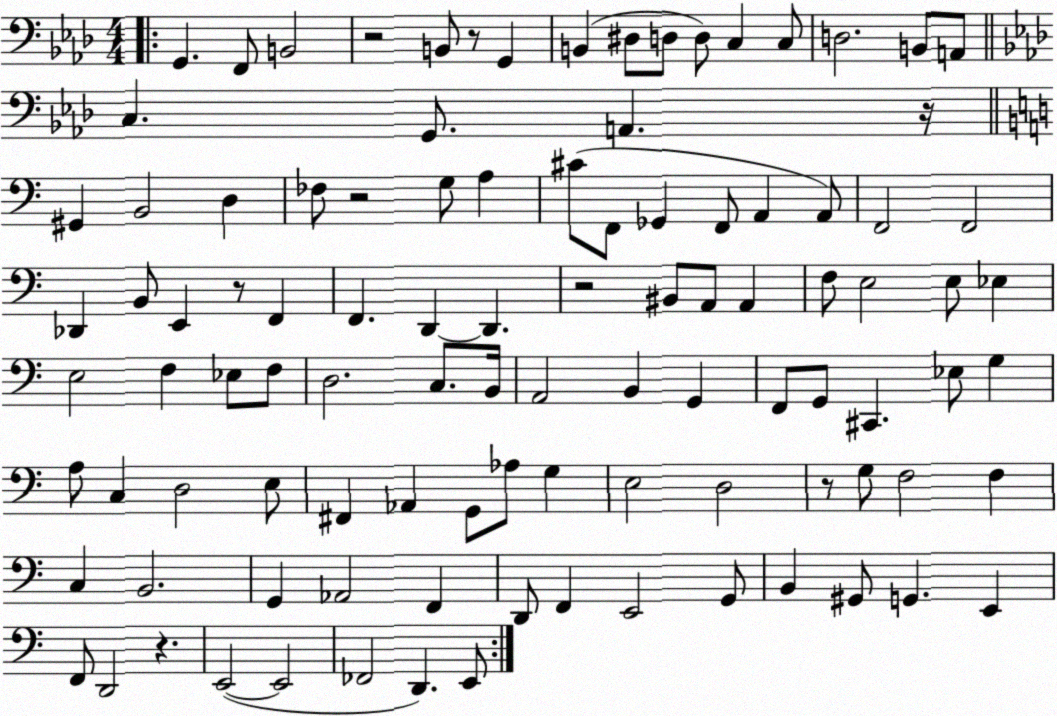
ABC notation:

X:1
T:
M:4/4
L:1/8
K:Ab clef=bass
|: G,,3 F,, =B,,4 | z4 =B,, z G,,2 | (=B,,2 ^D, =D, =D,) C,2 C, | =D,6 =B,, =A,, ||
K:Ab clef=bass
C,3 G,,3/2 =A,,3 z/2 ||
K:Am clef=bass
^G,,2 B,,4 D,2 | _F, z4 G, A,2 | (^C F,, _G,,2 F,, A,,2 A,,) | F,,4 F,,4 |
_D,,2 B,, E,,2 z F,,2 | F,,3 D,,2- D,,3 | z4 ^B,, A,, A,,2 | F, E,4 E, _E,2 |
E,4 F,2 _E, F, | D,6 C,3/2 B,,/2 | A,,4 B,,2 G,,2 | F,, G,, ^C,,3 _E, G,2 |
A, C,2 D,4 E, | ^F,,2 _A,,2 G,, _A, G,2 | E,4 D,4 | z G, F,4 F,2 |
C,2 B,,6 | G,,2 _A,,4 F,,2 | D,, F,,2 E,,4 G,, | B,,2 ^G,, =G,,3 E,,2 |
F,, D,,4 z3 | (E,,4- E,,4 | _F,,4 D,,3) E,, :|